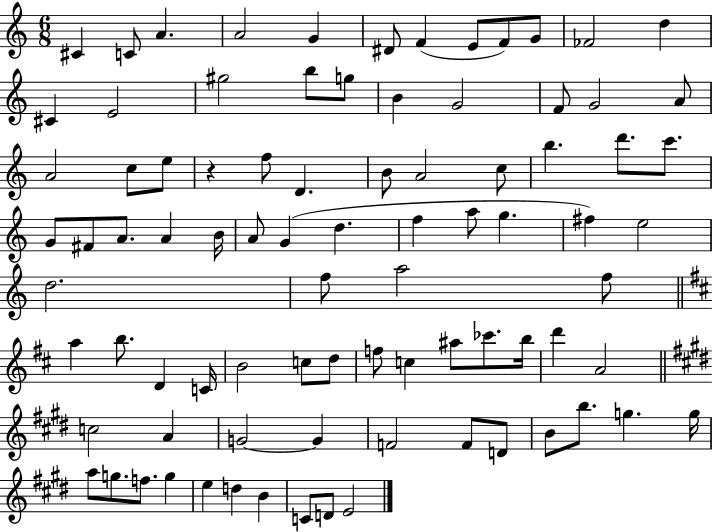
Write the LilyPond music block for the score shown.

{
  \clef treble
  \numericTimeSignature
  \time 6/8
  \key c \major
  cis'4 c'8 a'4. | a'2 g'4 | dis'8 f'4( e'8 f'8) g'8 | fes'2 d''4 | \break cis'4 e'2 | gis''2 b''8 g''8 | b'4 g'2 | f'8 g'2 a'8 | \break a'2 c''8 e''8 | r4 f''8 d'4. | b'8 a'2 c''8 | b''4. d'''8. c'''8. | \break g'8 fis'8 a'8. a'4 b'16 | a'8 g'4( d''4. | f''4 a''8 g''4. | fis''4) e''2 | \break d''2. | f''8 a''2 f''8 | \bar "||" \break \key d \major a''4 b''8. d'4 c'16 | b'2 c''8 d''8 | f''8 c''4 ais''8 ces'''8. b''16 | d'''4 a'2 | \break \bar "||" \break \key e \major c''2 a'4 | g'2~ g'4 | f'2 f'8 d'8 | b'8 b''8. g''4. g''16 | \break a''8 g''8. f''8. g''4 | e''4 d''4 b'4 | c'8 d'8 e'2 | \bar "|."
}